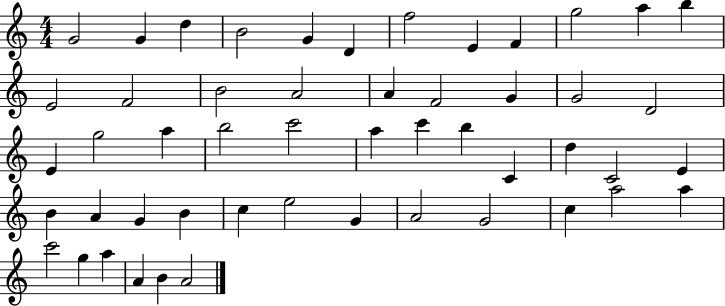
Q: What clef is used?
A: treble